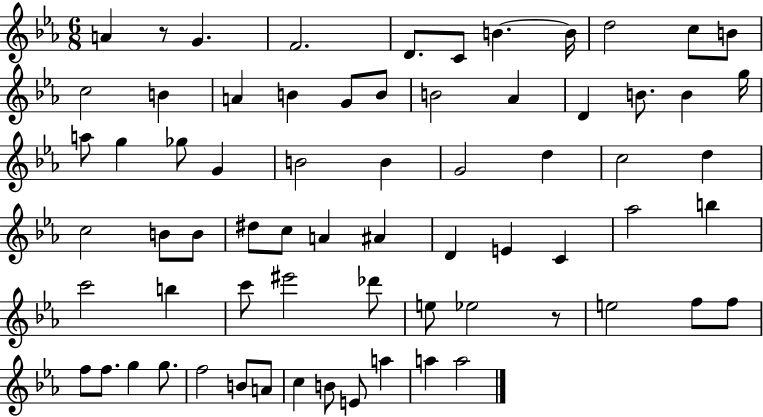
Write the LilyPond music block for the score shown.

{
  \clef treble
  \numericTimeSignature
  \time 6/8
  \key ees \major
  a'4 r8 g'4. | f'2. | d'8. c'8 b'4.~ b'16 | d''2 c''8 b'8 | \break c''2 b'4 | a'4 b'4 g'8 b'8 | b'2 aes'4 | d'4 b'8. b'4 g''16 | \break a''8 g''4 ges''8 g'4 | b'2 b'4 | g'2 d''4 | c''2 d''4 | \break c''2 b'8 b'8 | dis''8 c''8 a'4 ais'4 | d'4 e'4 c'4 | aes''2 b''4 | \break c'''2 b''4 | c'''8 eis'''2 des'''8 | e''8 ees''2 r8 | e''2 f''8 f''8 | \break f''8 f''8. g''4 g''8. | f''2 b'8 a'8 | c''4 b'8 e'8 a''4 | a''4 a''2 | \break \bar "|."
}